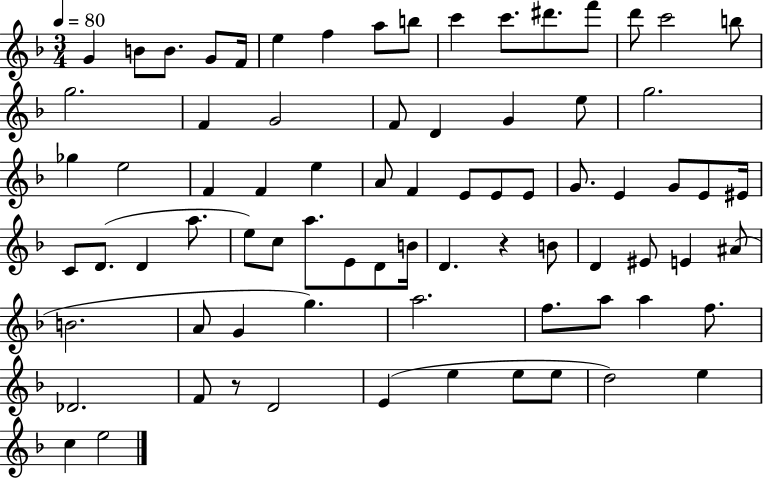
X:1
T:
M:3/4
L:1/8
Q:1/4=80
K:F
G2 =B =B3/2 G F/2 | e2 f2 a =b | c'2 c'3/2 ^d'3/2 f' | d' c'4 =b |
g6 | F2 G4 | F D2 G2 e | g6 |
_g2 e4 | F2 F2 e2 | A F2 E E E | G3/2 E2 G E ^E/2 |
C (D3/2 D2 a3/2 | e) c a3/2 E D =B/2 | D3 z2 =B | D2 ^E =E2 (^A |
=B6 | A G2 g3) | a6 | f3/2 a a2 f3/2 |
_D6 | F z D4 | (E2 e2 e e | d4) e2 |
c2 e4 |]